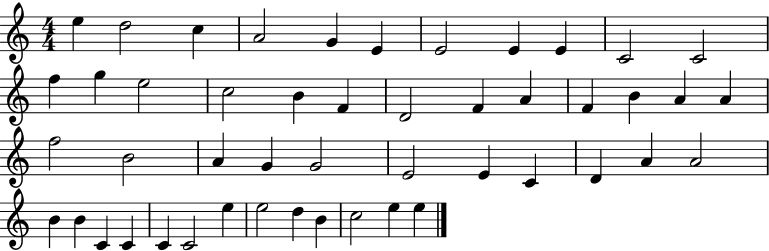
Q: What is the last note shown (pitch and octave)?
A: E5